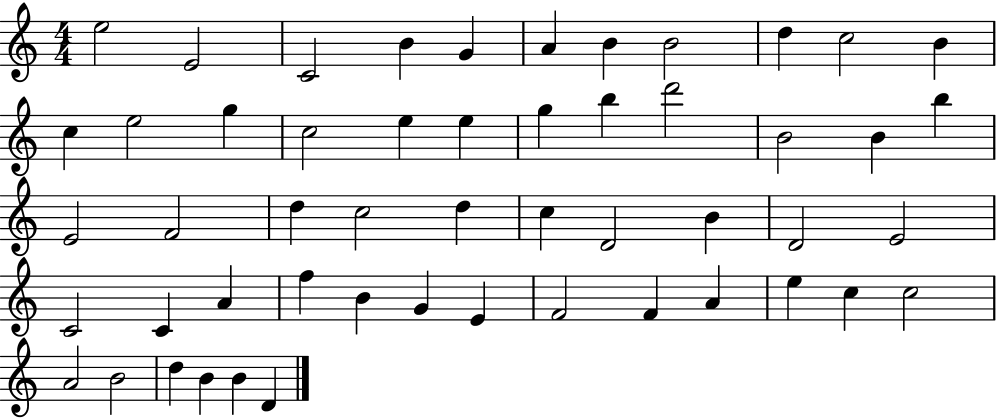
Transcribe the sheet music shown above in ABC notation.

X:1
T:
M:4/4
L:1/8
K:C
e4 E4 | C4 B2 G2 | A2 B2 B4 | d2 c4 B2 |
c2 e4 g2 | c4 e2 e2 | g2 b2 d'4 | B4 B2 b2 |
E4 F4 | d2 c4 d2 | c2 D4 B2 | D4 E4 |
C4 C2 A2 | f2 B2 G2 E2 | F4 F2 A2 | e2 c2 c4 |
A4 B4 | d2 B2 B2 D2 |]